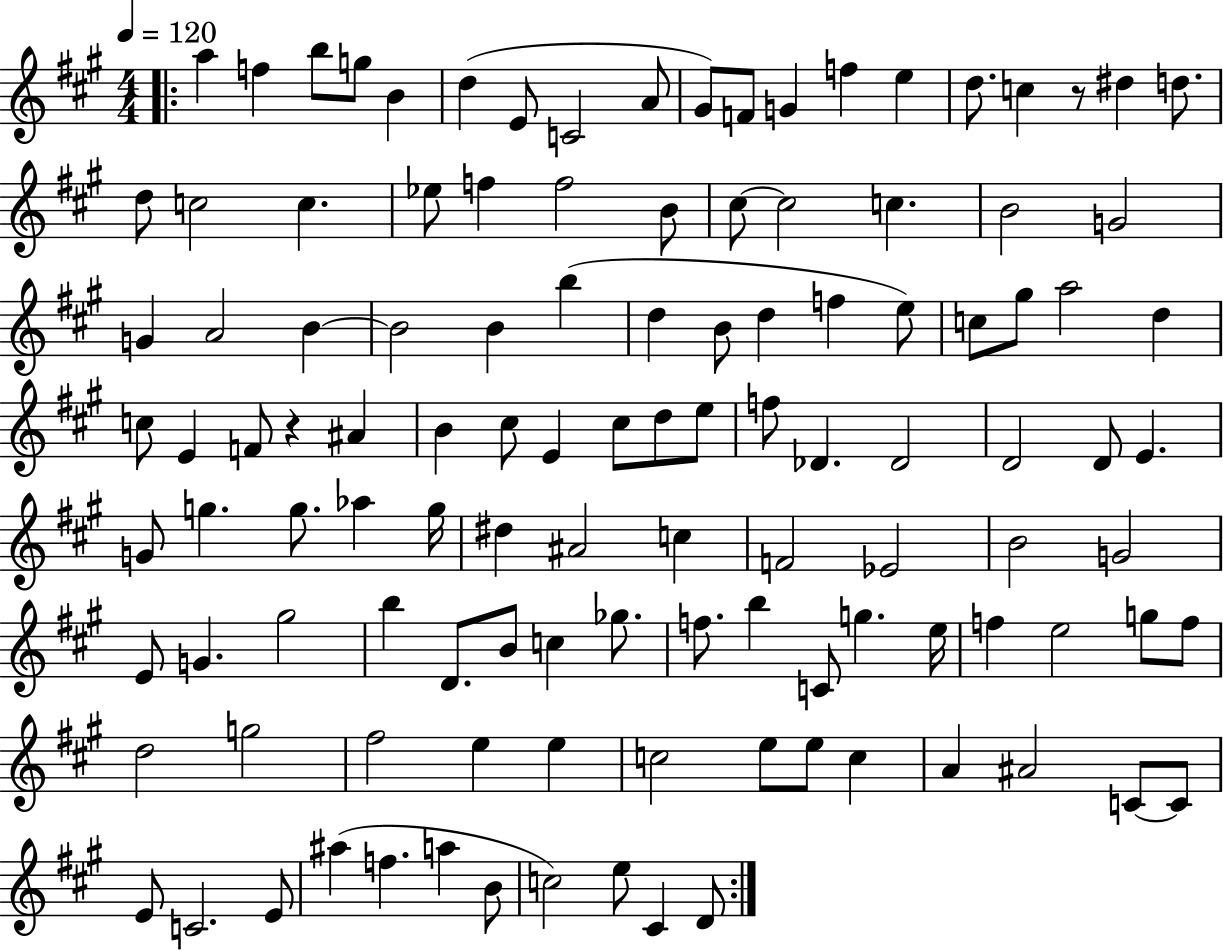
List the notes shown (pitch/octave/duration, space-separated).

A5/q F5/q B5/e G5/e B4/q D5/q E4/e C4/h A4/e G#4/e F4/e G4/q F5/q E5/q D5/e. C5/q R/e D#5/q D5/e. D5/e C5/h C5/q. Eb5/e F5/q F5/h B4/e C#5/e C#5/h C5/q. B4/h G4/h G4/q A4/h B4/q B4/h B4/q B5/q D5/q B4/e D5/q F5/q E5/e C5/e G#5/e A5/h D5/q C5/e E4/q F4/e R/q A#4/q B4/q C#5/e E4/q C#5/e D5/e E5/e F5/e Db4/q. Db4/h D4/h D4/e E4/q. G4/e G5/q. G5/e. Ab5/q G5/s D#5/q A#4/h C5/q F4/h Eb4/h B4/h G4/h E4/e G4/q. G#5/h B5/q D4/e. B4/e C5/q Gb5/e. F5/e. B5/q C4/e G5/q. E5/s F5/q E5/h G5/e F5/e D5/h G5/h F#5/h E5/q E5/q C5/h E5/e E5/e C5/q A4/q A#4/h C4/e C4/e E4/e C4/h. E4/e A#5/q F5/q. A5/q B4/e C5/h E5/e C#4/q D4/e